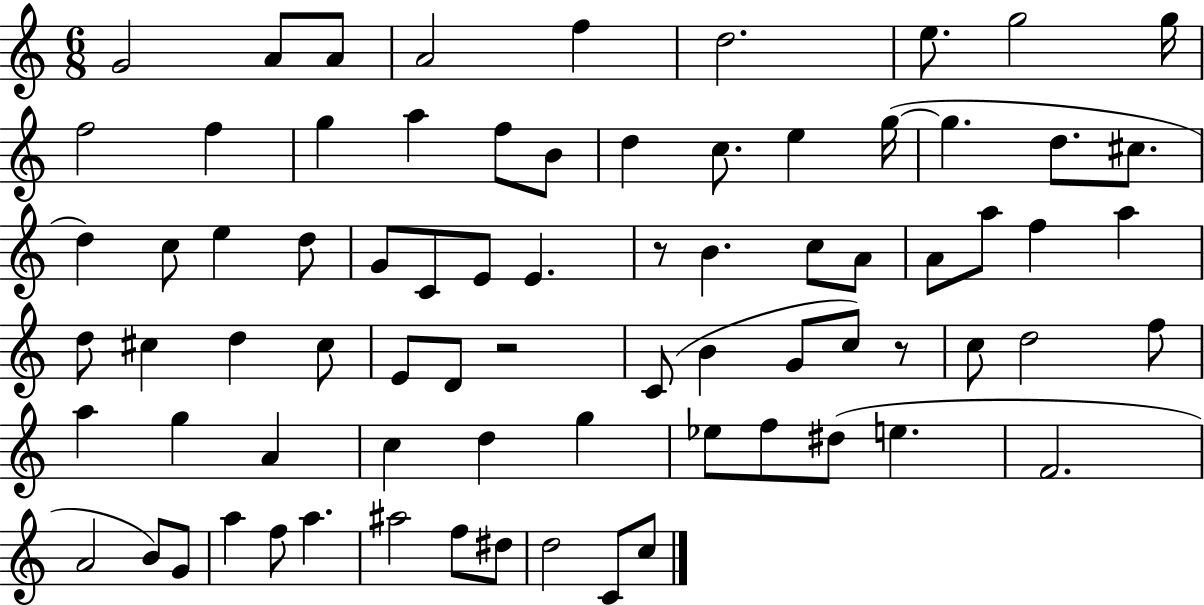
{
  \clef treble
  \numericTimeSignature
  \time 6/8
  \key c \major
  g'2 a'8 a'8 | a'2 f''4 | d''2. | e''8. g''2 g''16 | \break f''2 f''4 | g''4 a''4 f''8 b'8 | d''4 c''8. e''4 g''16~( | g''4. d''8. cis''8. | \break d''4) c''8 e''4 d''8 | g'8 c'8 e'8 e'4. | r8 b'4. c''8 a'8 | a'8 a''8 f''4 a''4 | \break d''8 cis''4 d''4 cis''8 | e'8 d'8 r2 | c'8( b'4 g'8 c''8) r8 | c''8 d''2 f''8 | \break a''4 g''4 a'4 | c''4 d''4 g''4 | ees''8 f''8 dis''8( e''4. | f'2. | \break a'2 b'8) g'8 | a''4 f''8 a''4. | ais''2 f''8 dis''8 | d''2 c'8 c''8 | \break \bar "|."
}